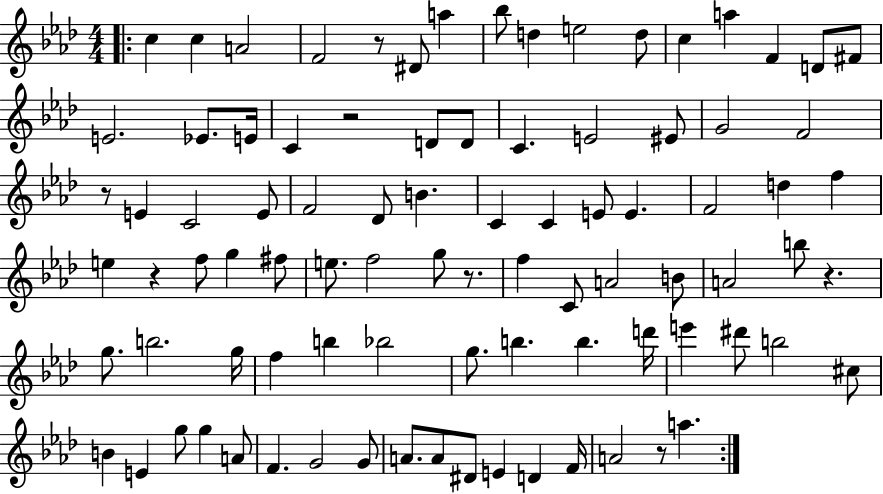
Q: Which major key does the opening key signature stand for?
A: Ab major